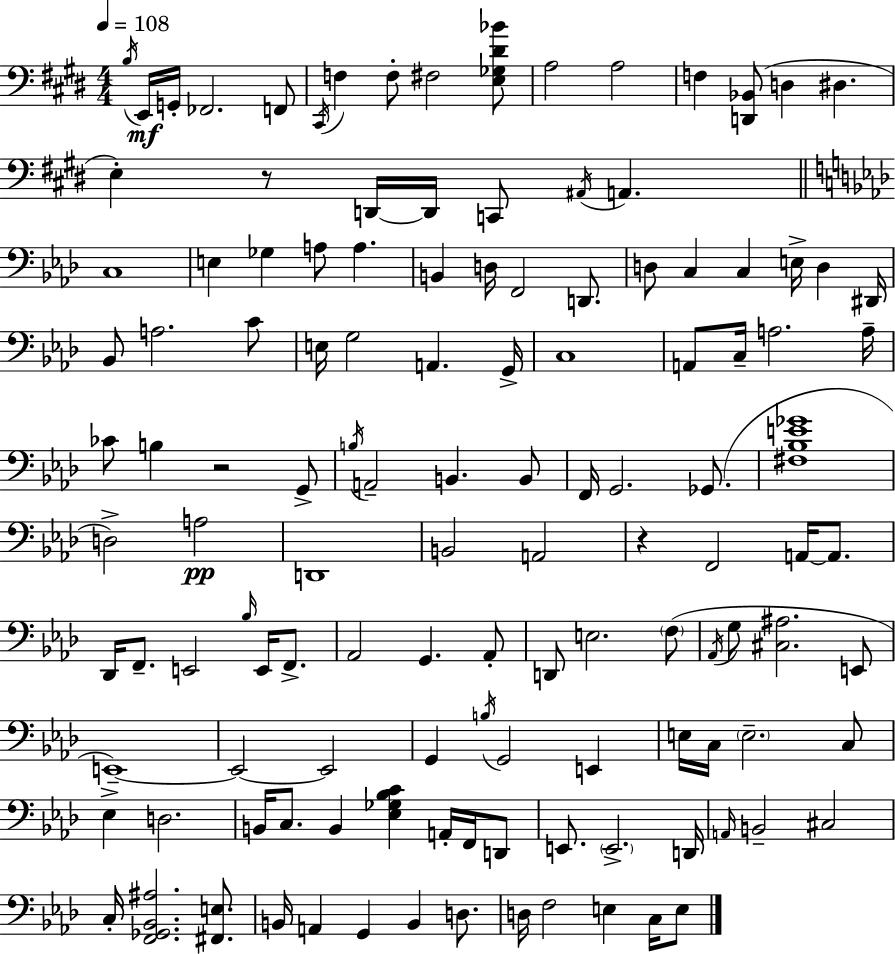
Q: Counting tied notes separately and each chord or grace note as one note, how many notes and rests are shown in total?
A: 126